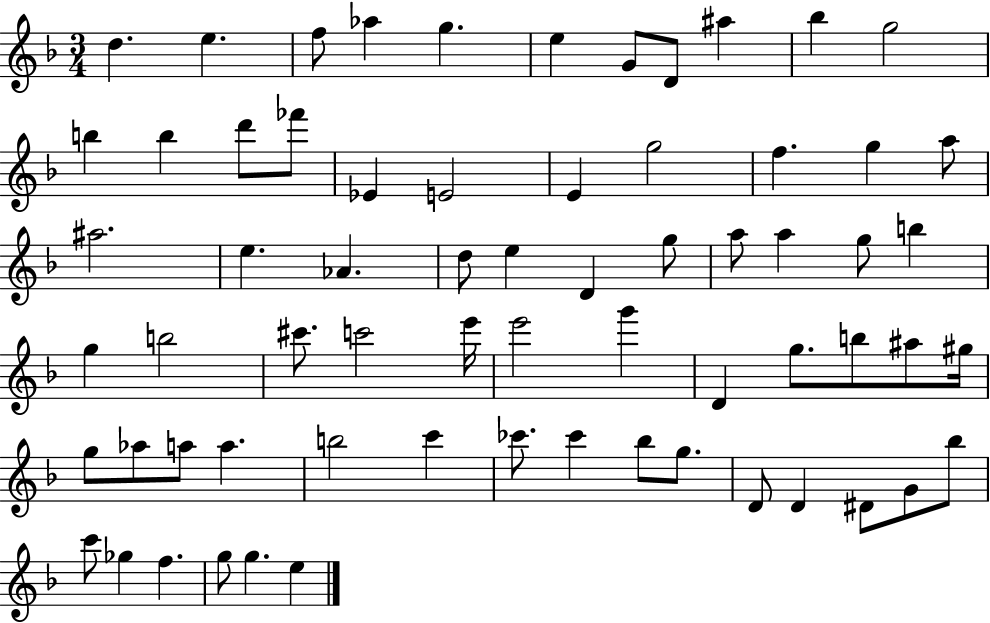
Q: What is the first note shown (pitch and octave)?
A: D5